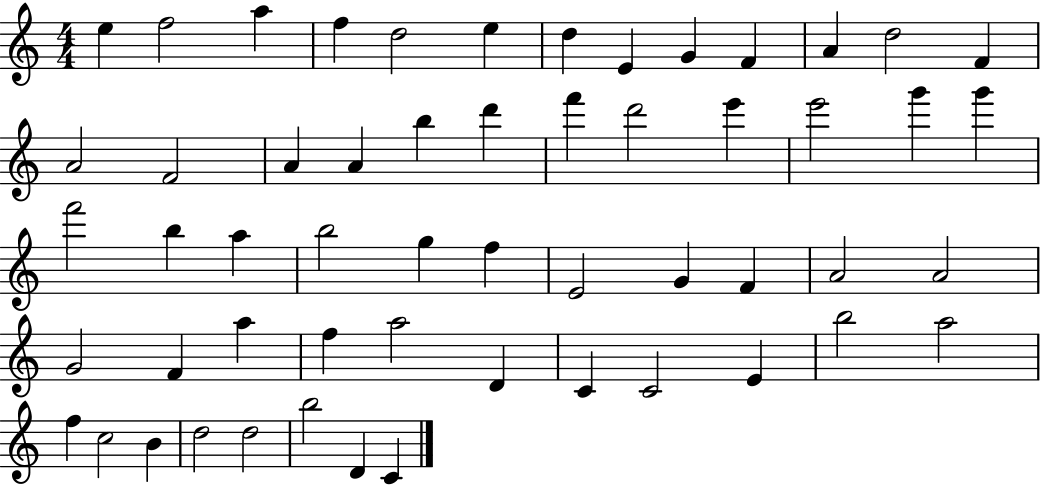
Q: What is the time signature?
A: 4/4